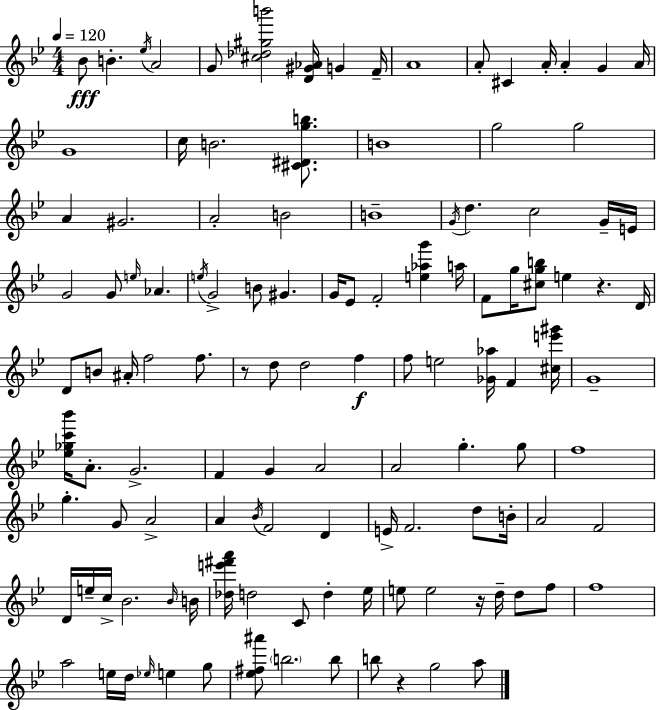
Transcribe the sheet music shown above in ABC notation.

X:1
T:
M:4/4
L:1/8
Q:1/4=120
K:Bb
!fff!B .=B3 {/e/2} A4 | G [^c_d^g=b']4 [=D^G_A]/2 =G2 !tenuto!F/2 | A8 | .A ^C2 .A/2 .A2 G2 A/2 |
G8 | c/2 =B6 [^C^Dg=b]3/2 | =B8 | g4 g4 |
A2 ^G6 | .A4 =B4 | !tenuto!=B8 | {/G/2} d3 c4 !tenuto!G/2 =E/2 |
G4 G {=e/2} _A3 | {/=e/2} !accent!G4 =B ^G3 | G/2 E .F4 [=e_ag']2 =a/2 | F g/2 [^cg=b] =e2 z3 D/2 |
D =B .^A/2 f4 f3/2 | z d d4 !f!f2 | f =e4 [_G_a]/2 F2 [^c=e'^g']/2 | !tenuto!G8 |
[e_gc'b']/2 .A3/2 !accent!=G6 | F2 G2 A4 | A4 .g3 g | f8 |
.g3 G !accent!A4 | A2 {/B/2} F4 D2 | !accent!=E/2 F6 d .=B/2 | A4 F4 |
D/2 !tenuto!=e/2 !accent!c/2 B6 {B/2} =B/2 | [_d=e'^f'a']/2 =d4 C .=d2 _e/2 | =e =e4 z/2 !tenuto!d/2 d f | f8 |
a4 =e/2 d/2 {_e/2} =e2 g | [e^f^a'] =b6 =b | =b z2 g4 a |]